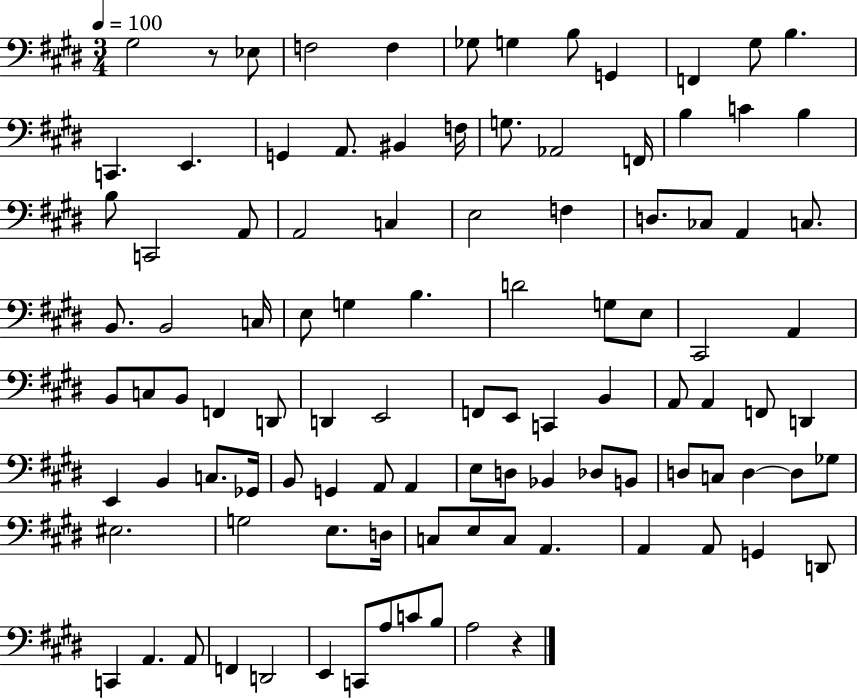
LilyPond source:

{
  \clef bass
  \numericTimeSignature
  \time 3/4
  \key e \major
  \tempo 4 = 100
  gis2 r8 ees8 | f2 f4 | ges8 g4 b8 g,4 | f,4 gis8 b4. | \break c,4. e,4. | g,4 a,8. bis,4 f16 | g8. aes,2 f,16 | b4 c'4 b4 | \break b8 c,2 a,8 | a,2 c4 | e2 f4 | d8. ces8 a,4 c8. | \break b,8. b,2 c16 | e8 g4 b4. | d'2 g8 e8 | cis,2 a,4 | \break b,8 c8 b,8 f,4 d,8 | d,4 e,2 | f,8 e,8 c,4 b,4 | a,8 a,4 f,8 d,4 | \break e,4 b,4 c8. ges,16 | b,8 g,4 a,8 a,4 | e8 d8 bes,4 des8 b,8 | d8 c8 d4~ d8 ges8 | \break eis2. | g2 e8. d16 | c8 e8 c8 a,4. | a,4 a,8 g,4 d,8 | \break c,4 a,4. a,8 | f,4 d,2 | e,4 c,8 a8 c'8 b8 | a2 r4 | \break \bar "|."
}